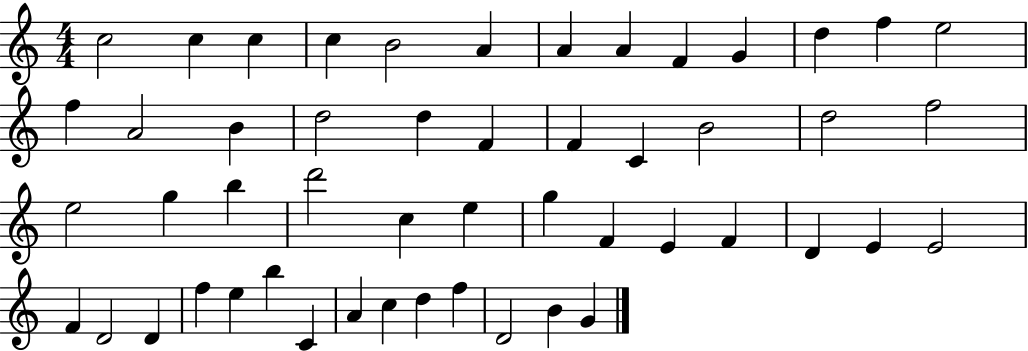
X:1
T:
M:4/4
L:1/8
K:C
c4 c2 c2 | c2 B4 A2 | A2 A2 F2 G2 | d2 f2 e4 |
f2 A4 B2 | d4 d2 F2 | F2 C2 B4 | d4 f4 |
e4 g2 b2 | d'4 c2 e2 | g2 F2 E2 F2 | D2 E2 E4 |
F2 D4 D2 | f2 e2 b2 C2 | A2 c2 d2 f2 | D4 B2 G2 |]